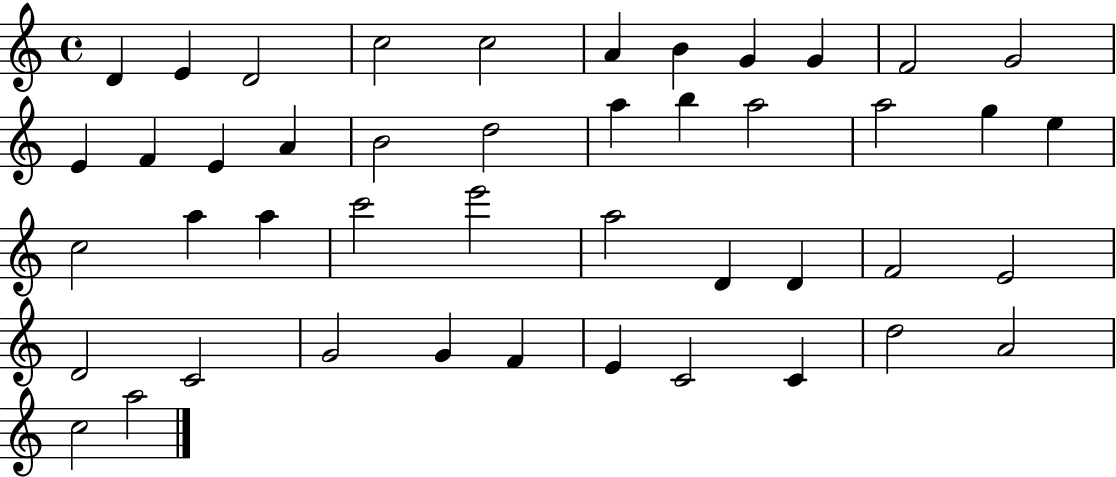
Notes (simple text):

D4/q E4/q D4/h C5/h C5/h A4/q B4/q G4/q G4/q F4/h G4/h E4/q F4/q E4/q A4/q B4/h D5/h A5/q B5/q A5/h A5/h G5/q E5/q C5/h A5/q A5/q C6/h E6/h A5/h D4/q D4/q F4/h E4/h D4/h C4/h G4/h G4/q F4/q E4/q C4/h C4/q D5/h A4/h C5/h A5/h